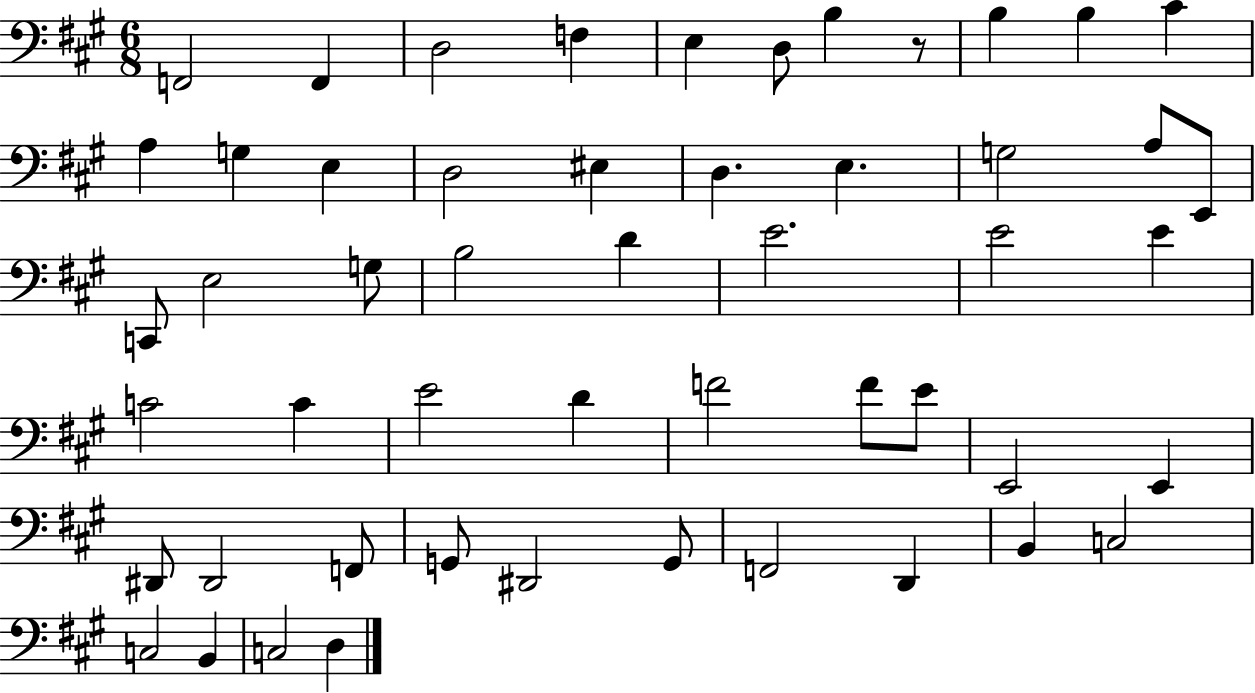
X:1
T:
M:6/8
L:1/8
K:A clef=bass
=F,,4 =F,,2 | D,4 =F,2 | E,2 D, B,2 z | B,2 B,2 C2 |
A,2 =G,2 E,2 | D,4 ^E,2 | D,3 E,3 | =G,4 A, E,, |
=C,, E,4 =G, | B,4 D2 | E6 | E4 E2 |
=C4 =C2 | E4 D2 | =F4 =F E | E,,4 E,,2 |
^D,, ^D,,4 =F,, | =G,, ^D,,4 =G,, | =F,,4 D,,2 | B,,2 =C,4 |
=C,4 B,,2 | =C,4 D,2 |]